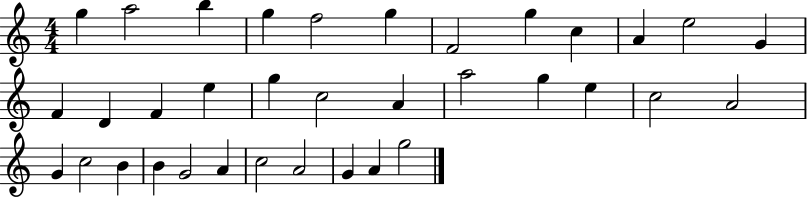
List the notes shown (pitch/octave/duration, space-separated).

G5/q A5/h B5/q G5/q F5/h G5/q F4/h G5/q C5/q A4/q E5/h G4/q F4/q D4/q F4/q E5/q G5/q C5/h A4/q A5/h G5/q E5/q C5/h A4/h G4/q C5/h B4/q B4/q G4/h A4/q C5/h A4/h G4/q A4/q G5/h